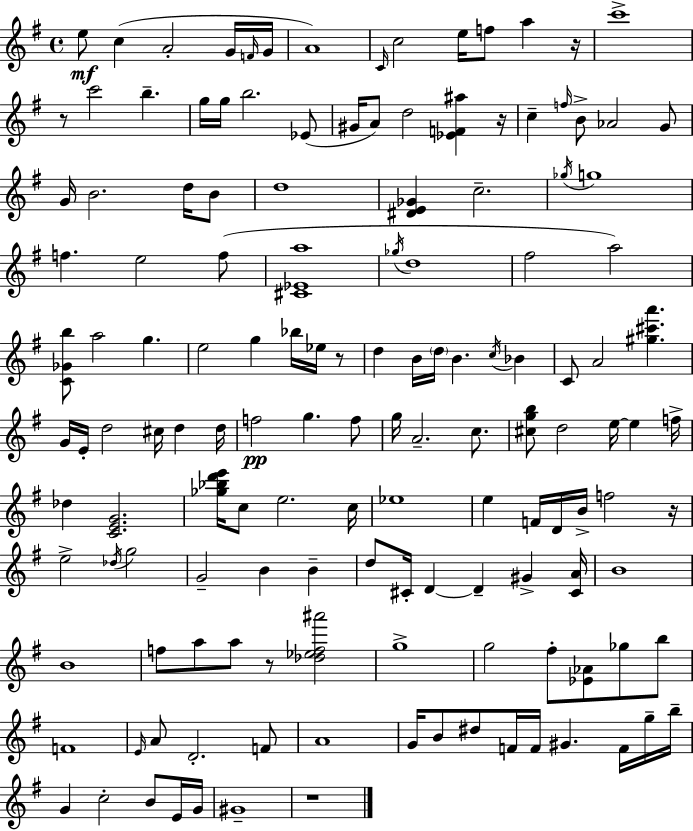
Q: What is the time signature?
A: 4/4